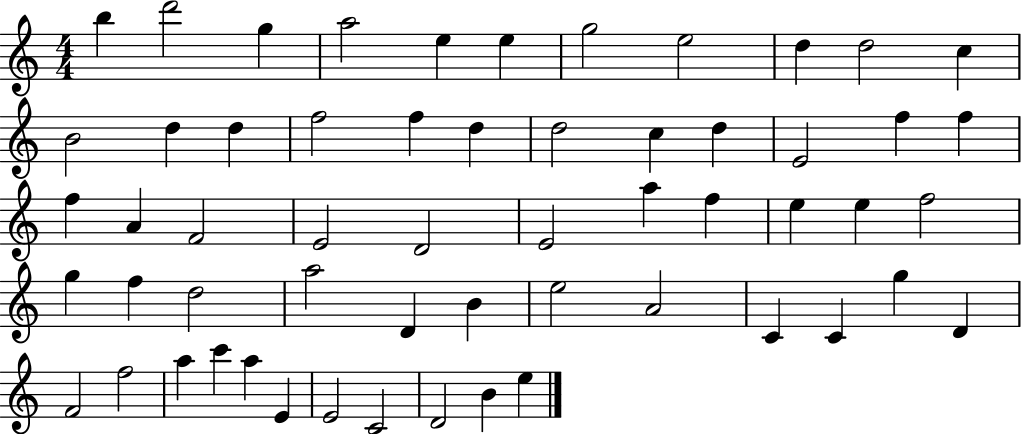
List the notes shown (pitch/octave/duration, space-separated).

B5/q D6/h G5/q A5/h E5/q E5/q G5/h E5/h D5/q D5/h C5/q B4/h D5/q D5/q F5/h F5/q D5/q D5/h C5/q D5/q E4/h F5/q F5/q F5/q A4/q F4/h E4/h D4/h E4/h A5/q F5/q E5/q E5/q F5/h G5/q F5/q D5/h A5/h D4/q B4/q E5/h A4/h C4/q C4/q G5/q D4/q F4/h F5/h A5/q C6/q A5/q E4/q E4/h C4/h D4/h B4/q E5/q